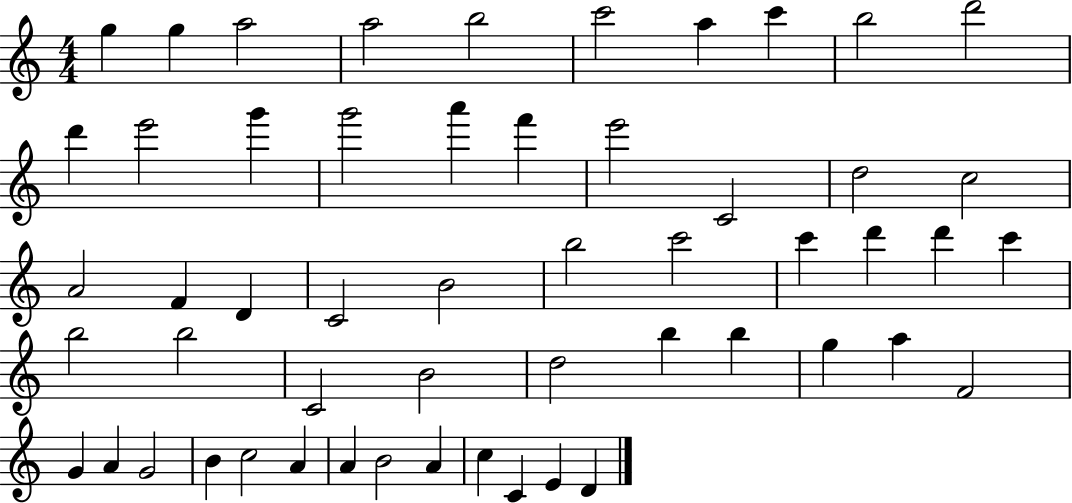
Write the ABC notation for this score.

X:1
T:
M:4/4
L:1/8
K:C
g2 g2 a4 | a4 b4 | c'4 a2 c'2 | b4 d'4 |
d'2 e'4 g'2 | g'4 a'2 f'2 | e'4 C4 | d4 c4 |
A4 F2 D2 | C4 B4 | b4 c'4 | c'2 d'2 d'2 c'2 |
b4 b4 | C4 B4 | d4 b2 b2 | g2 a2 F4 |
G2 A2 G4 | B2 c4 A2 | A2 B4 A2 | c2 C2 E2 D2 |]